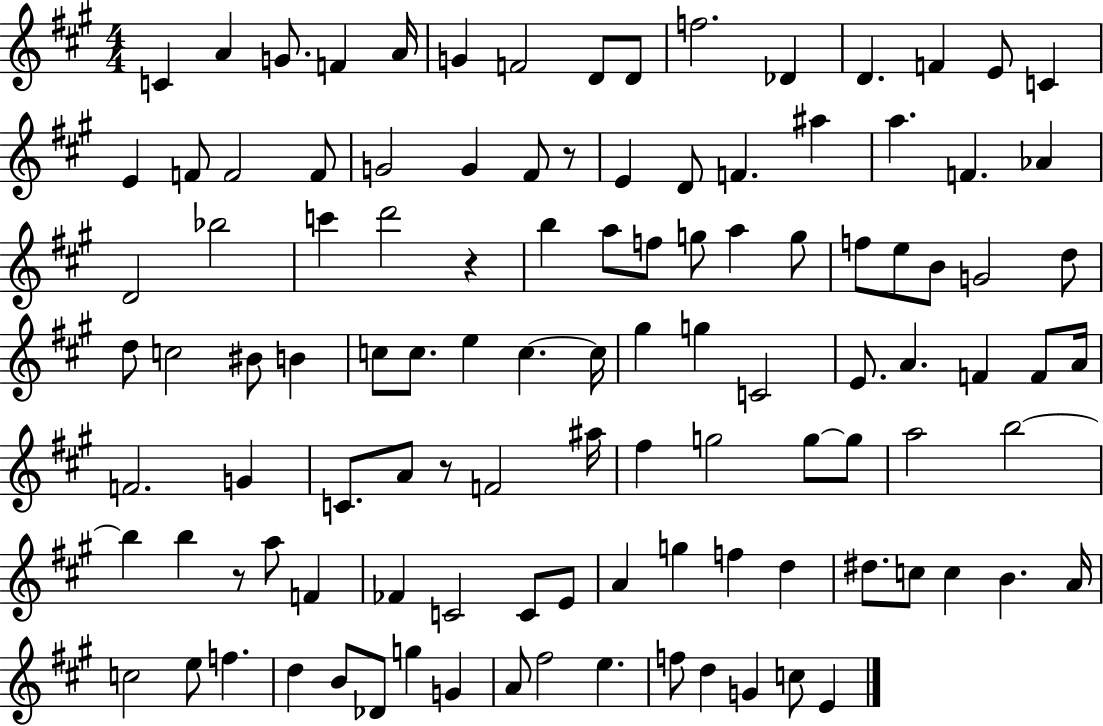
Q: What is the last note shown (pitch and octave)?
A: E4